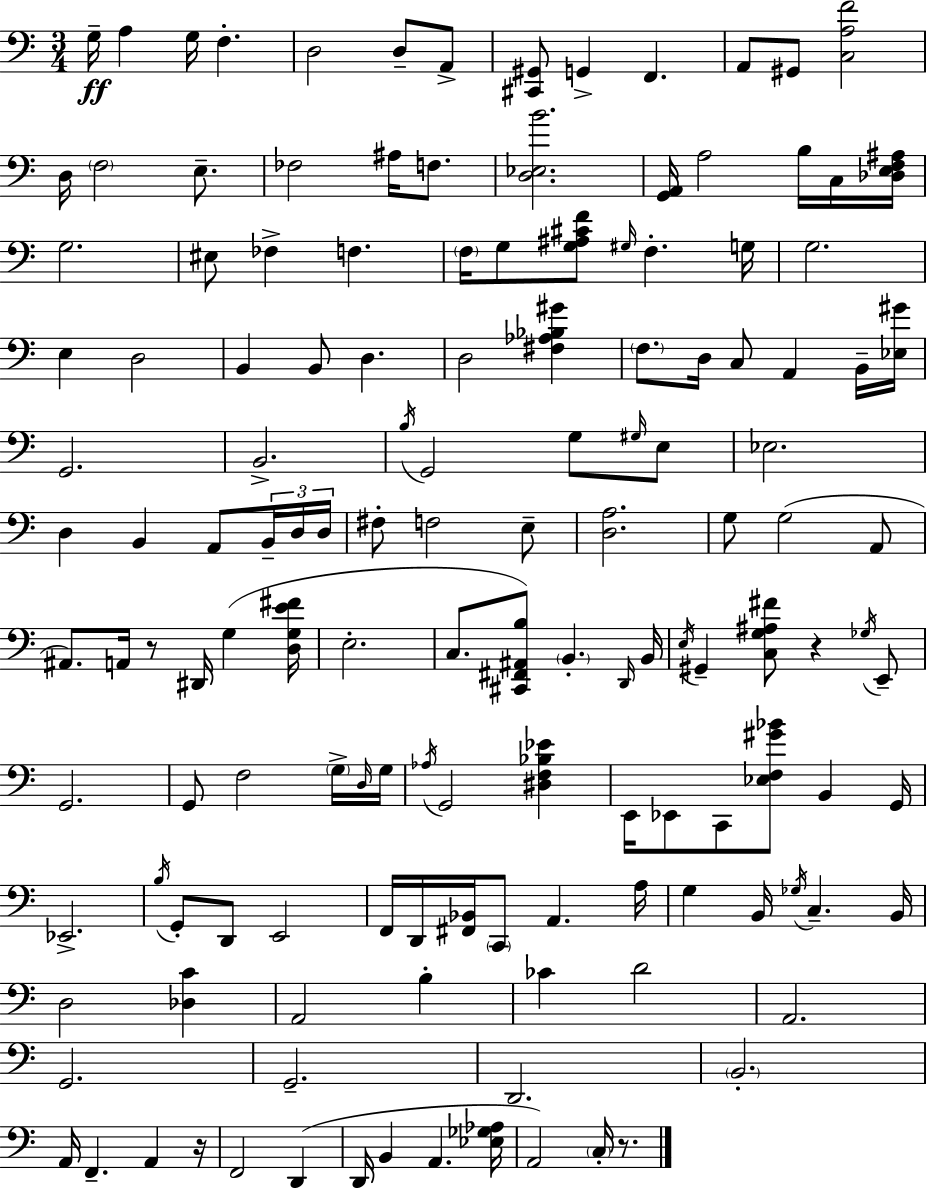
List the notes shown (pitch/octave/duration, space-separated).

G3/s A3/q G3/s F3/q. D3/h D3/e A2/e [C#2,G#2]/e G2/q F2/q. A2/e G#2/e [C3,A3,F4]/h D3/s F3/h E3/e. Fb3/h A#3/s F3/e. [D3,Eb3,B4]/h. [G2,A2]/s A3/h B3/s C3/s [Db3,E3,F3,A#3]/s G3/h. E#3/e Fb3/q F3/q. F3/s G3/e [G3,A#3,C#4,F4]/e {G#3/s} F3/q. G3/s G3/h. E3/q D3/h B2/q B2/e D3/q. D3/h [F#3,Ab3,Bb3,G#4]/q F3/e. D3/s C3/e A2/q B2/s [Eb3,G#4]/s G2/h. B2/h. {B3/s} G2/h G3/e {G#3/s} E3/e Eb3/h. D3/q B2/q A2/e 3(B2/s D3/s D3/s) F#3/e F3/h E3/e [D3,A3]/h. G3/e G3/h A2/e A#2/e. A2/s R/e D#2/s G3/q [D3,G3,E4,F#4]/s E3/h. C3/e. [C#2,F#2,A#2,B3]/e B2/q. {D2/s} B2/s {E3/s} G#2/q [C3,G3,A#3,F#4]/e R/q {Gb3/s} E2/e G2/h. G2/e F3/h G3/s {D3/s} G3/s {Ab3/s} G2/h [D#3,F3,Bb3,Eb4]/q E2/s Eb2/e C2/e [Eb3,F3,G#4,Bb4]/e B2/q G2/s Eb2/h. {B3/s} G2/e D2/e E2/h F2/s D2/s [F#2,Bb2]/s C2/e A2/q. A3/s G3/q B2/s {Gb3/s} C3/q. B2/s D3/h [Db3,C4]/q A2/h B3/q Cb4/q D4/h A2/h. G2/h. G2/h. D2/h. B2/h. A2/s F2/q. A2/q R/s F2/h D2/q D2/s B2/q A2/q. [Eb3,Gb3,Ab3]/s A2/h C3/s R/e.